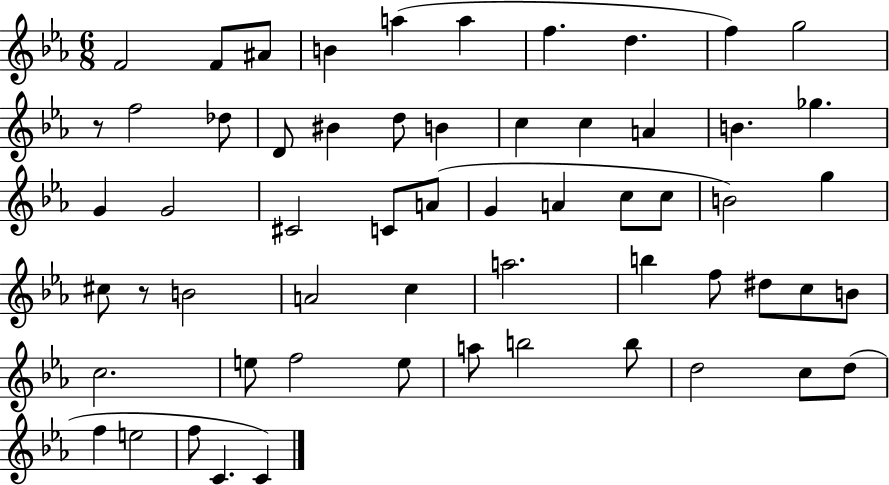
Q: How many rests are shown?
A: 2